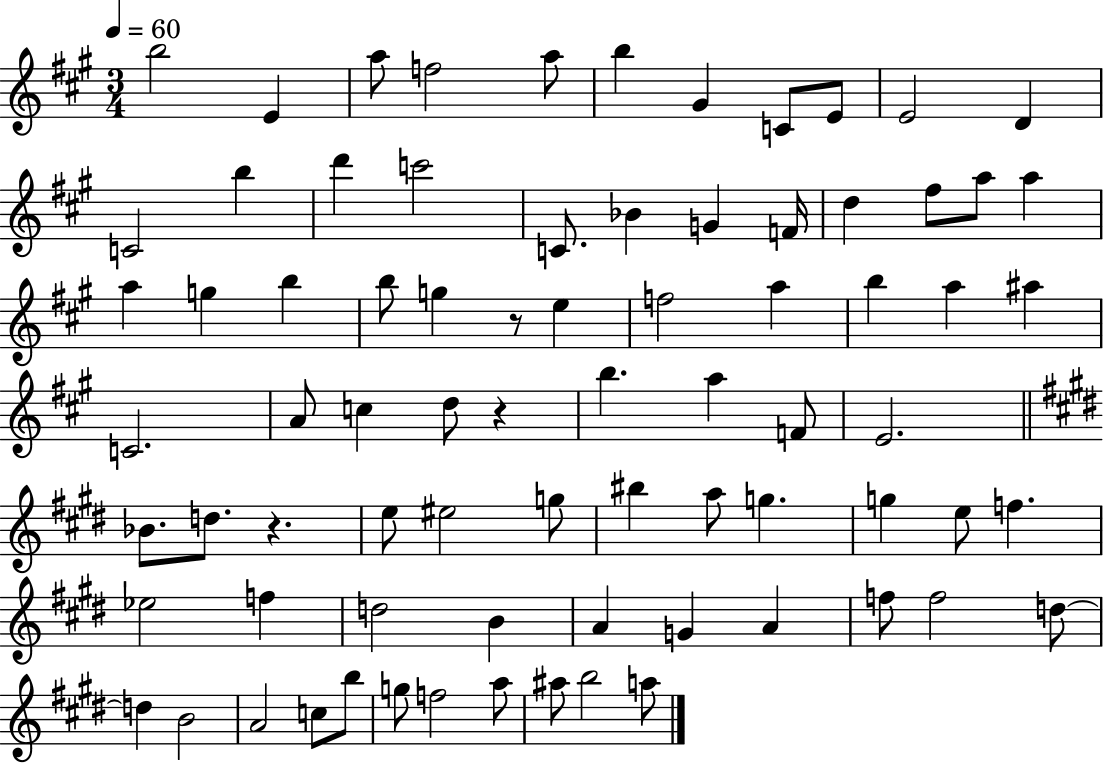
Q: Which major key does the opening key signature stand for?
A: A major